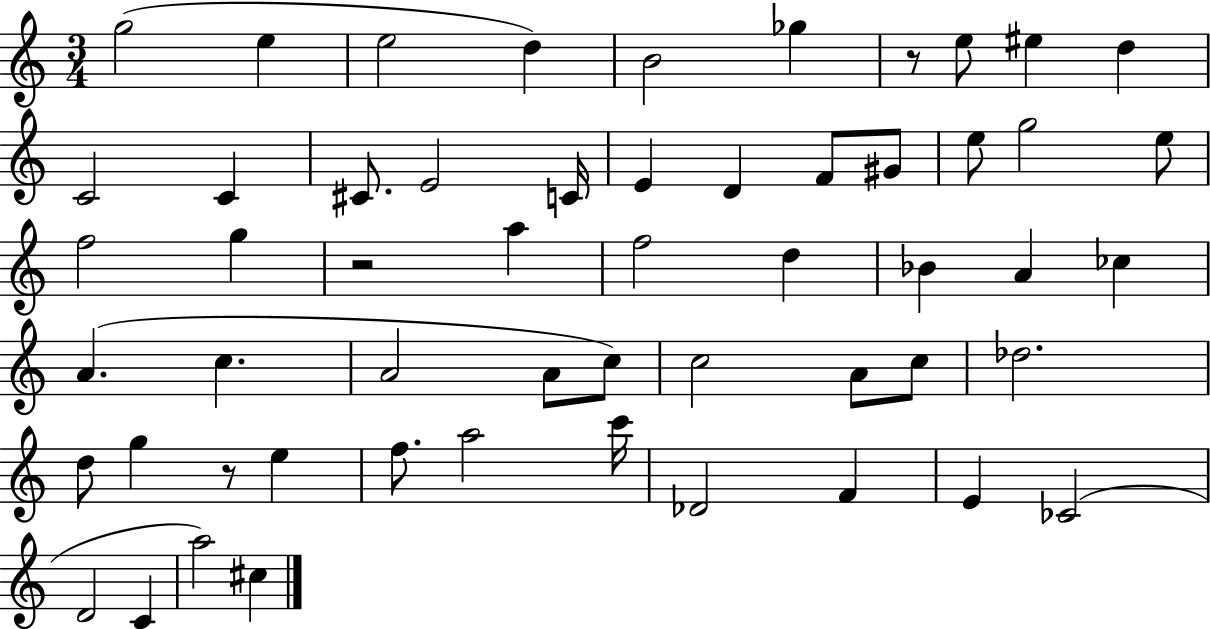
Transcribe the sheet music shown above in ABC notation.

X:1
T:
M:3/4
L:1/8
K:C
(g4 e2 | e4 d2) | B4 _g2 | z e ^e2 d2 |
C4 C2 | ^C3/2 E4 =C/2 | E2 D2 F ^G | e g4 e |
f4 g2 | z4 a2 | f4 d2 | _B2 A2 _c2 |
(A3 c3 | A4 A c) | c4 A c | _d6 |
d g2 z e2 | f3/2 a4 c'/2 | _D4 F2 | E2 (_C4 |
D4 C2 | a4) ^c2 |]